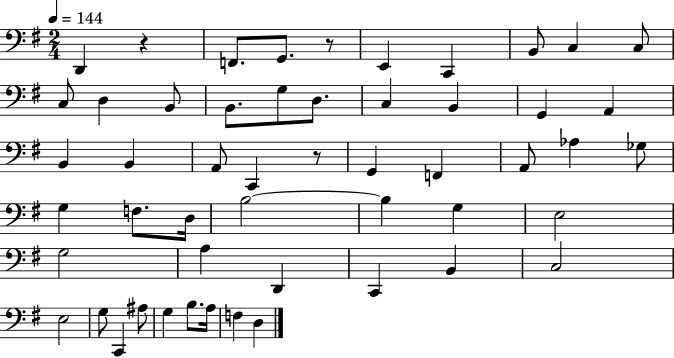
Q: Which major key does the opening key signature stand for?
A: G major